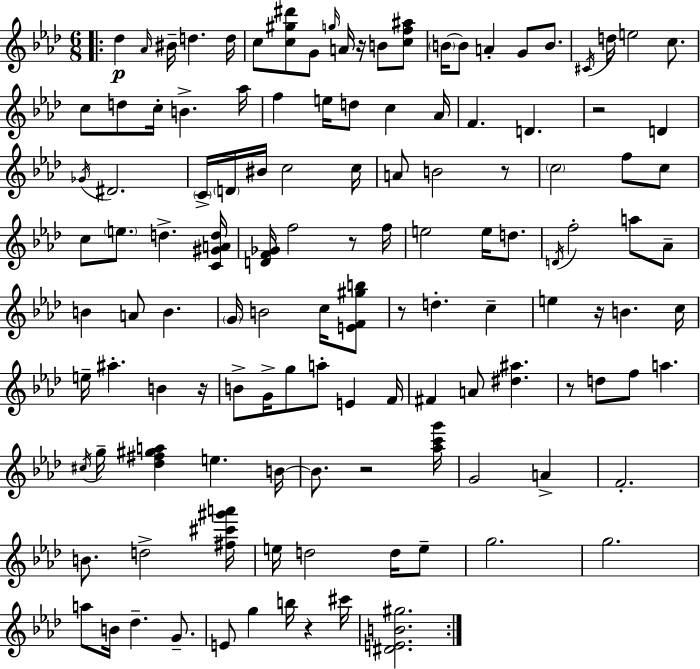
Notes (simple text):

Db5/q {Ab4/s} B#4/s D5/q. D5/s C5/e [C5,G#5,D#6]/e G4/e {G5/s} A4/s R/s B4/e [C5,F5,A#5]/e B4/s B4/e A4/q G4/e B4/e. {C#4/s} D5/s E5/h C5/e. C5/e D5/e C5/s B4/q. Ab5/s F5/q E5/s D5/e C5/q Ab4/s F4/q. D4/q. R/h D4/q {Gb4/s} D#4/h. C4/s D4/s B#4/s C5/h C5/s A4/e B4/h R/e C5/h F5/e C5/e C5/e E5/e. D5/q. [C4,G#4,A4,D5]/s [D4,F4,Gb4]/s F5/h R/e F5/s E5/h E5/s D5/e. {D4/s} F5/h A5/e Ab4/e B4/q A4/e B4/q. G4/s B4/h C5/s [E4,F4,G#5,B5]/e R/e D5/q. C5/q E5/q R/s B4/q. C5/s E5/s A#5/q. B4/q R/s B4/e G4/s G5/e A5/e E4/q F4/s F#4/q A4/e [D#5,A#5]/q. R/e D5/e F5/e A5/q. {C#5/s} G5/s [Db5,F#5,G#5,A5]/q E5/q. B4/s B4/e. R/h [Ab5,C6,G6]/s G4/h A4/q F4/h. B4/e. D5/h [F#5,C#6,G#6,A6]/s E5/s D5/h D5/s E5/e G5/h. G5/h. A5/e B4/s Db5/q. G4/e. E4/e G5/q B5/s R/q C#6/s [D#4,E4,B4,G#5]/h.